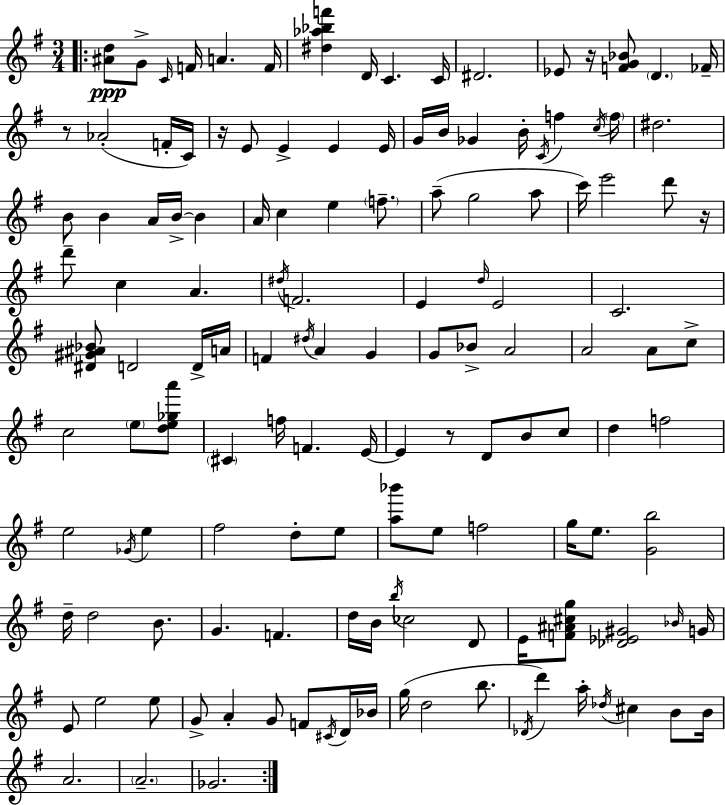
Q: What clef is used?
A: treble